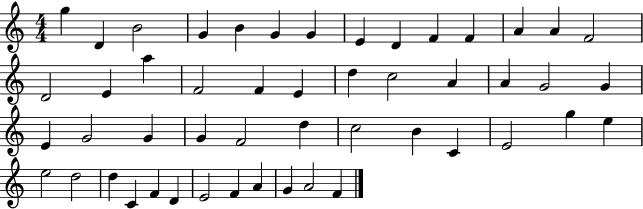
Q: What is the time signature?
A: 4/4